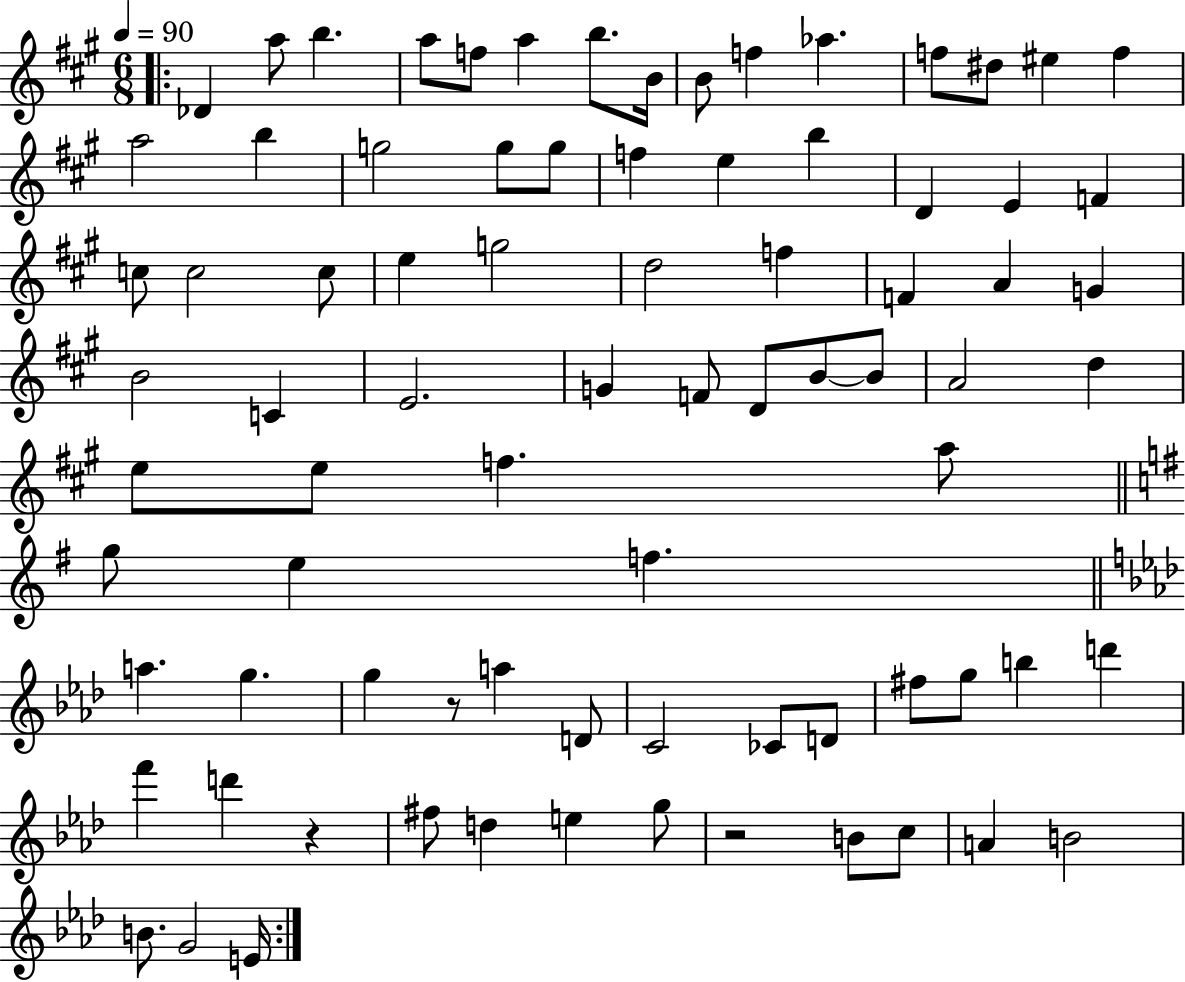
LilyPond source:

{
  \clef treble
  \numericTimeSignature
  \time 6/8
  \key a \major
  \tempo 4 = 90
  \repeat volta 2 { \bar ".|:" des'4 a''8 b''4. | a''8 f''8 a''4 b''8. b'16 | b'8 f''4 aes''4. | f''8 dis''8 eis''4 f''4 | \break a''2 b''4 | g''2 g''8 g''8 | f''4 e''4 b''4 | d'4 e'4 f'4 | \break c''8 c''2 c''8 | e''4 g''2 | d''2 f''4 | f'4 a'4 g'4 | \break b'2 c'4 | e'2. | g'4 f'8 d'8 b'8~ b'8 | a'2 d''4 | \break e''8 e''8 f''4. a''8 | \bar "||" \break \key e \minor g''8 e''4 f''4. | \bar "||" \break \key aes \major a''4. g''4. | g''4 r8 a''4 d'8 | c'2 ces'8 d'8 | fis''8 g''8 b''4 d'''4 | \break f'''4 d'''4 r4 | fis''8 d''4 e''4 g''8 | r2 b'8 c''8 | a'4 b'2 | \break b'8. g'2 e'16 | }
}